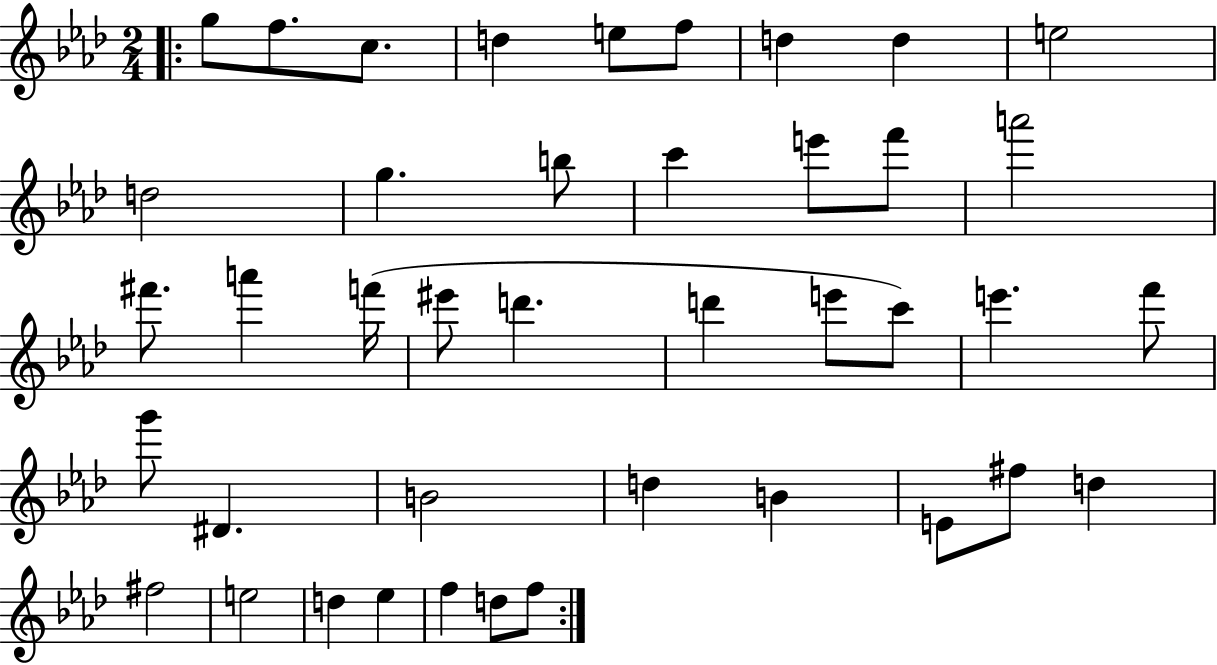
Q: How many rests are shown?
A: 0